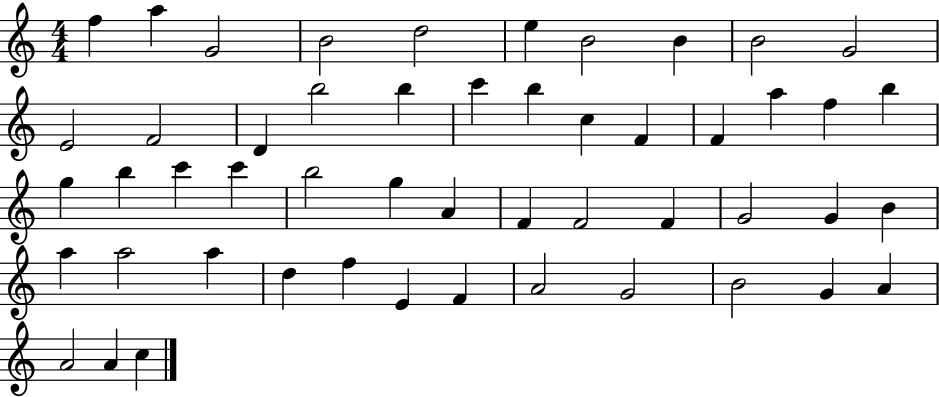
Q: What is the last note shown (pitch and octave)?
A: C5